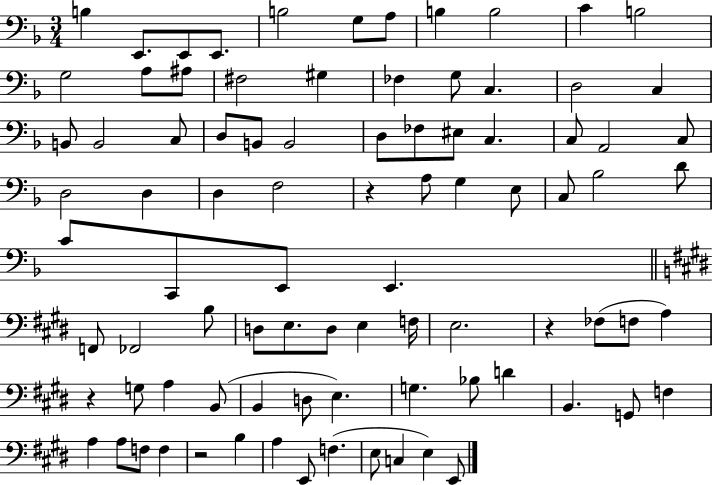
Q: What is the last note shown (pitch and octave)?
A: E2